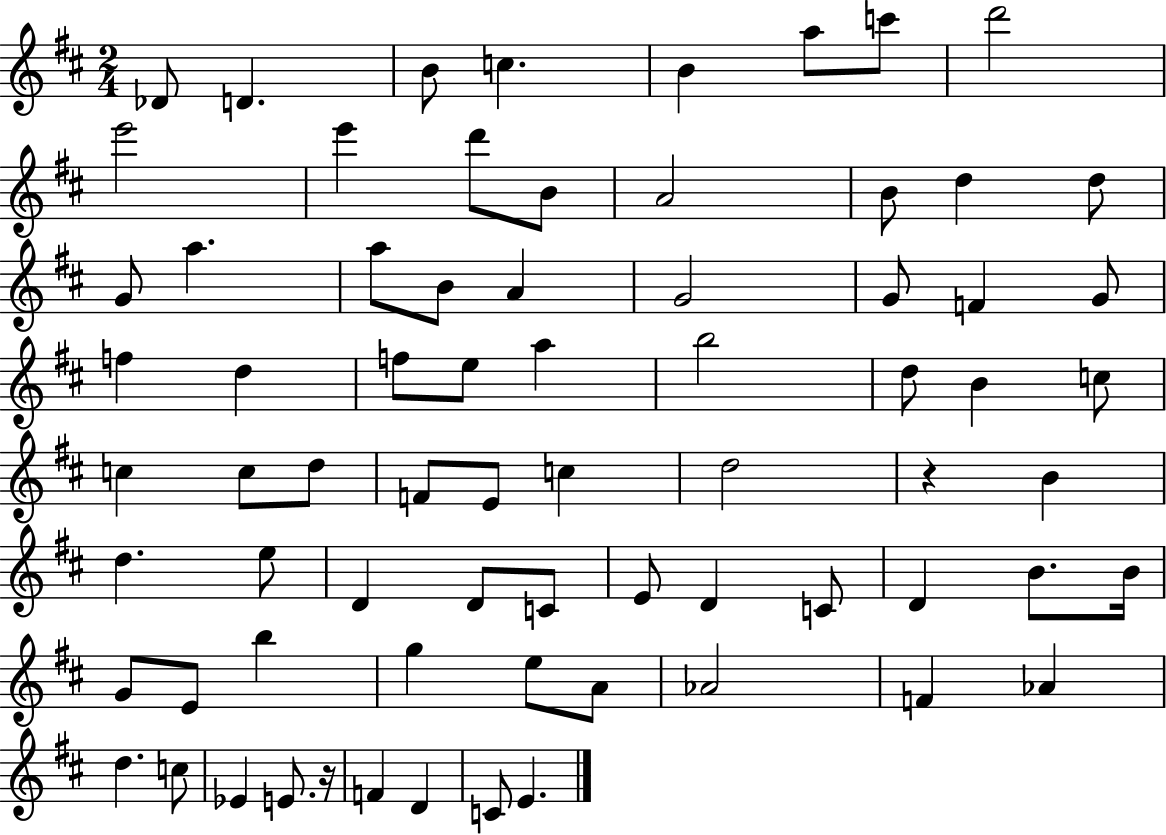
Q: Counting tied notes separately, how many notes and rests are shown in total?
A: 72